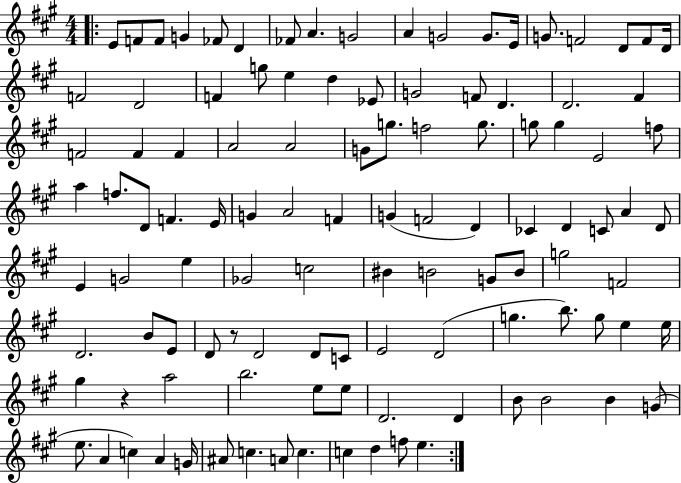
{
  \clef treble
  \numericTimeSignature
  \time 4/4
  \key a \major
  \repeat volta 2 { \bar ".|:" e'8 f'8 f'8 g'4 fes'8 d'4 | fes'8 a'4. g'2 | a'4 g'2 g'8. e'16 | g'8. f'2 d'8 f'8 d'16 | \break f'2 d'2 | f'4 g''8 e''4 d''4 ees'8 | g'2 f'8 d'4. | d'2. fis'4 | \break f'2 f'4 f'4 | a'2 a'2 | g'8 g''8. f''2 g''8. | g''8 g''4 e'2 f''8 | \break a''4 f''8. d'8 f'4. e'16 | g'4 a'2 f'4 | g'4( f'2 d'4) | ces'4 d'4 c'8 a'4 d'8 | \break e'4 g'2 e''4 | ges'2 c''2 | bis'4 b'2 g'8 b'8 | g''2 f'2 | \break d'2. b'8 e'8 | d'8 r8 d'2 d'8 c'8 | e'2 d'2( | g''4. b''8.) g''8 e''4 e''16 | \break gis''4 r4 a''2 | b''2. e''8 e''8 | d'2. d'4 | b'8 b'2 b'4 g'8( | \break e''8. a'4 c''4) a'4 g'16 | ais'8 c''4. a'8 c''4. | c''4 d''4 f''8 e''4. | }
}